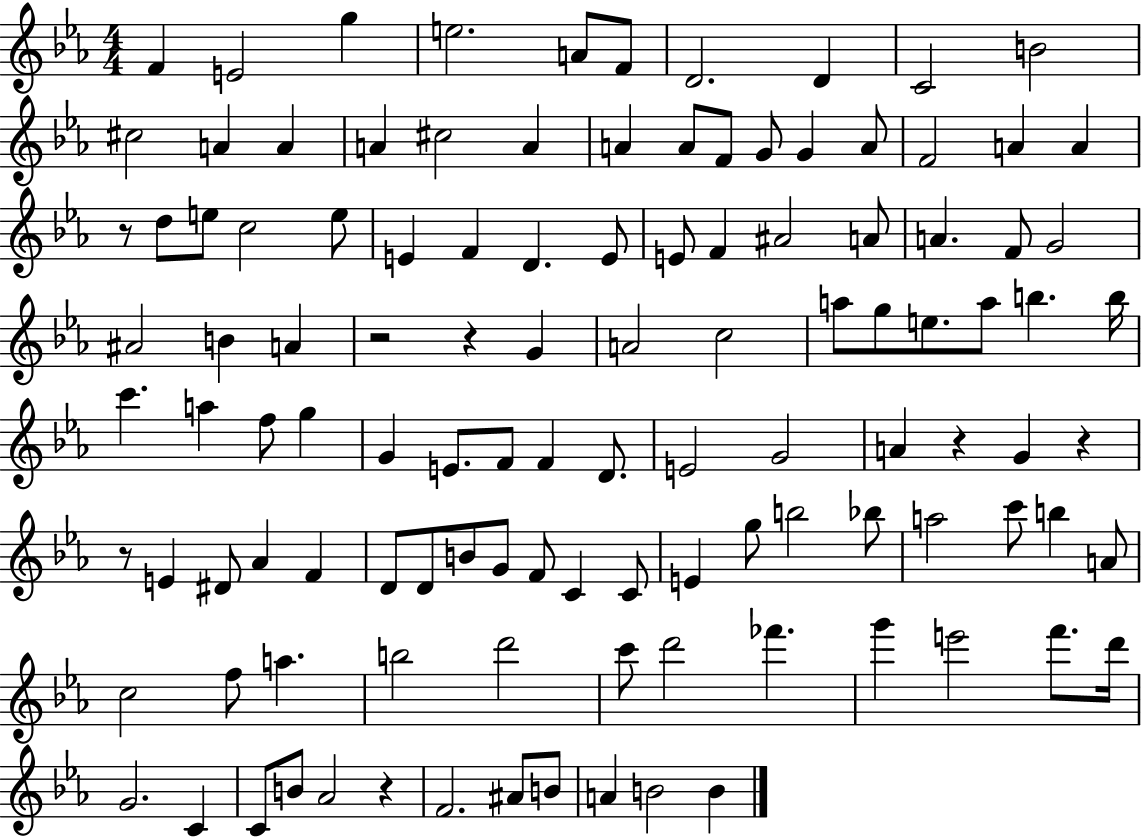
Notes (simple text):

F4/q E4/h G5/q E5/h. A4/e F4/e D4/h. D4/q C4/h B4/h C#5/h A4/q A4/q A4/q C#5/h A4/q A4/q A4/e F4/e G4/e G4/q A4/e F4/h A4/q A4/q R/e D5/e E5/e C5/h E5/e E4/q F4/q D4/q. E4/e E4/e F4/q A#4/h A4/e A4/q. F4/e G4/h A#4/h B4/q A4/q R/h R/q G4/q A4/h C5/h A5/e G5/e E5/e. A5/e B5/q. B5/s C6/q. A5/q F5/e G5/q G4/q E4/e. F4/e F4/q D4/e. E4/h G4/h A4/q R/q G4/q R/q R/e E4/q D#4/e Ab4/q F4/q D4/e D4/e B4/e G4/e F4/e C4/q C4/e E4/q G5/e B5/h Bb5/e A5/h C6/e B5/q A4/e C5/h F5/e A5/q. B5/h D6/h C6/e D6/h Fb6/q. G6/q E6/h F6/e. D6/s G4/h. C4/q C4/e B4/e Ab4/h R/q F4/h. A#4/e B4/e A4/q B4/h B4/q